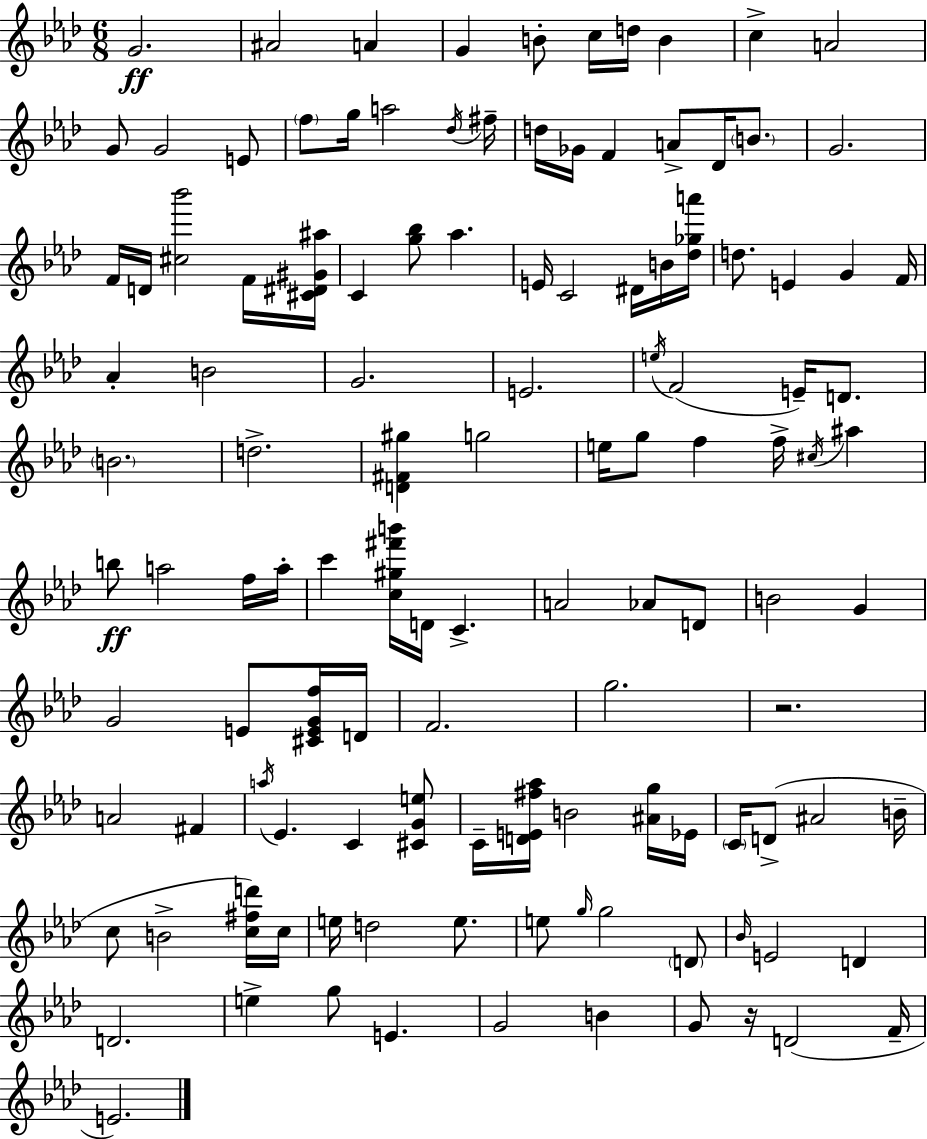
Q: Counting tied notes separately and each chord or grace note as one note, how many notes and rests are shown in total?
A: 120